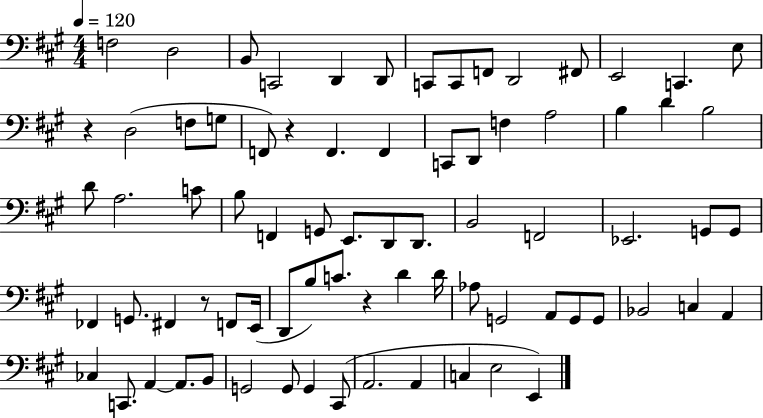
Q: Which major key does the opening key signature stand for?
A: A major